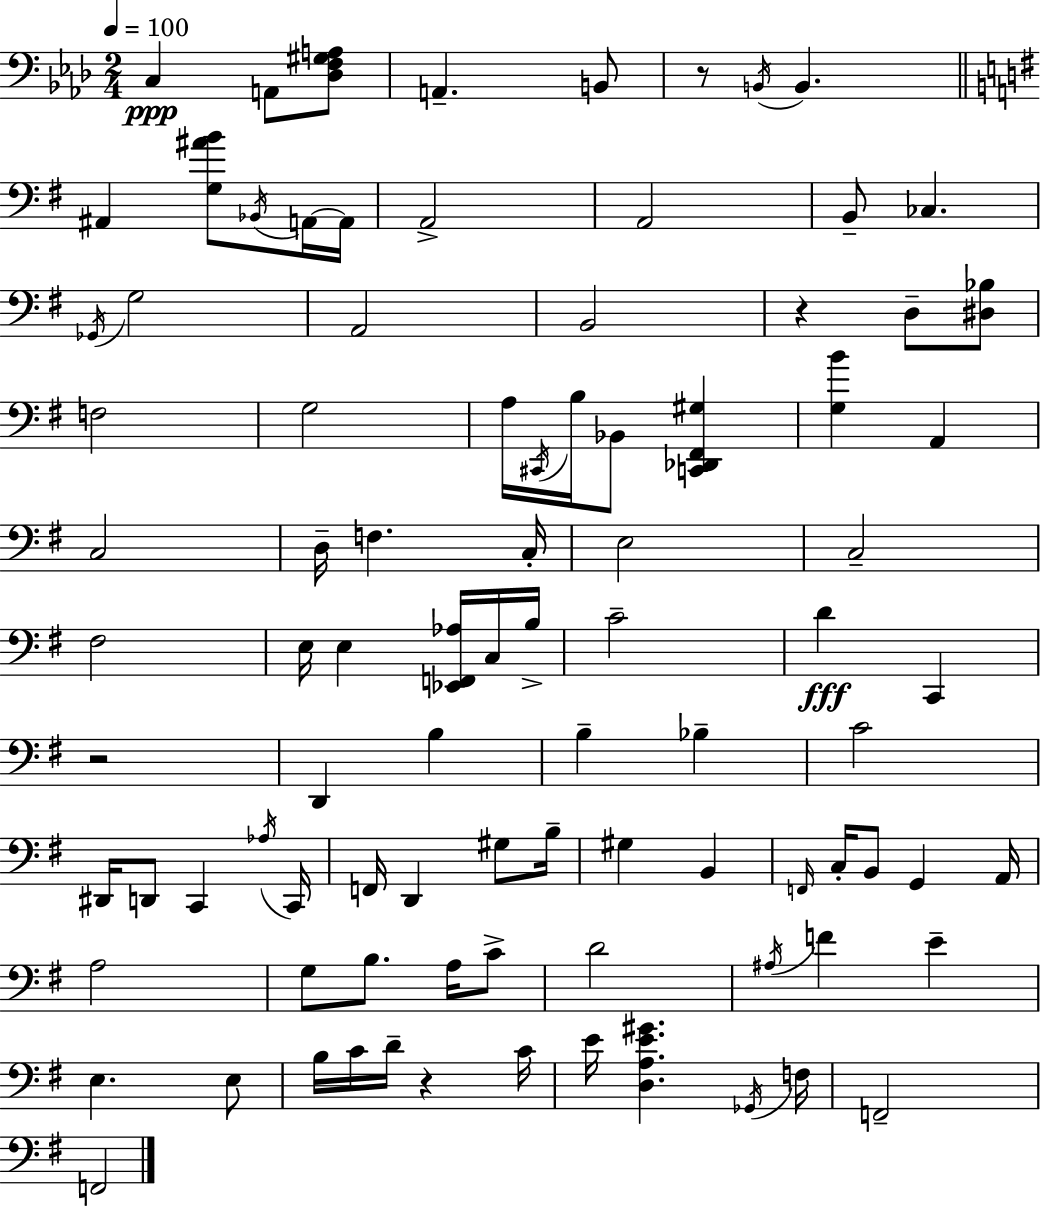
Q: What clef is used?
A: bass